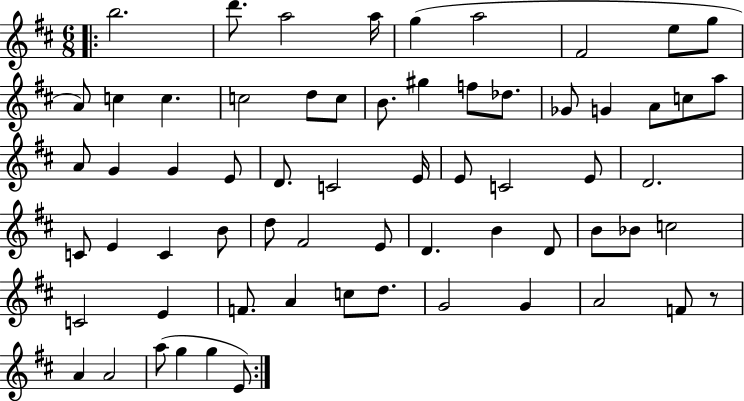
B5/h. D6/e. A5/h A5/s G5/q A5/h F#4/h E5/e G5/e A4/e C5/q C5/q. C5/h D5/e C5/e B4/e. G#5/q F5/e Db5/e. Gb4/e G4/q A4/e C5/e A5/e A4/e G4/q G4/q E4/e D4/e. C4/h E4/s E4/e C4/h E4/e D4/h. C4/e E4/q C4/q B4/e D5/e F#4/h E4/e D4/q. B4/q D4/e B4/e Bb4/e C5/h C4/h E4/q F4/e. A4/q C5/e D5/e. G4/h G4/q A4/h F4/e R/e A4/q A4/h A5/e G5/q G5/q E4/e